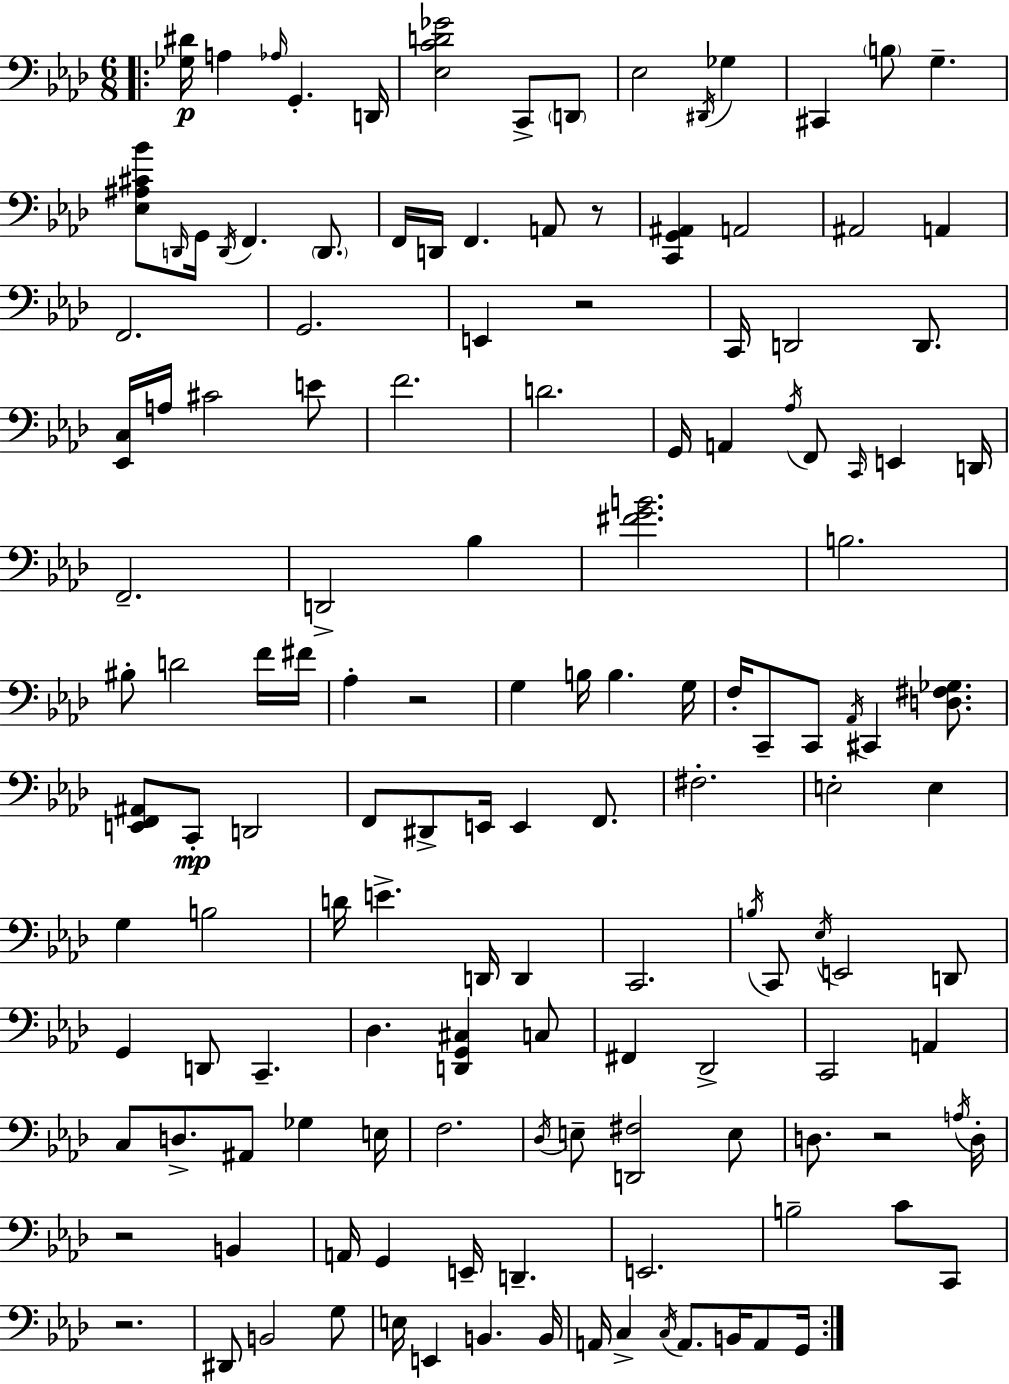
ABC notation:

X:1
T:
M:6/8
L:1/8
K:Ab clef=bass
|: !p![_G,^D]/2 =A,2 {_A,/2} .=G,,3 =D,,/2 | [E,C=D_G]4 !accent!C,, =D,, | E,4 {/^D,,/2} _G,2 | ^C,,2 =B, !tenuto!G,3 |
[E,^A,^CB] {=D,,/2} G,,/2 {/=D,,/2} F,,3 =D,,3/2 | F,,/2 =D,,/2 F,,3 =A,, z | [C,,G,,^A,,]2 =A,,4 | ^A,,4 =A,,2 |
F,,6 | G,,6 | =E,,2 z4 | C,,/2 =D,,4 =D,,3/2 |
[E,,C,]/2 =A,/2 ^C4 =E | F6 | =D6 | G,,/2 =A,,2 {/_A,/2} F,, {C,,/2} =E,,2 =D,,/2 |
!tenuto!F,,6 | !accent!=D,,4 B,2 | [^FG=B]6 | =B,6 |
.^B, =D4 F/2 ^F/2 | .A,2 z4 | G,2 =B,/2 =B,3 G,/2 | .F,/2 !tenuto!C,, C,, {/A,,/2} ^C,,2 [=D,^F,_G,]3/2 |
[=E,,F,,^A,,] !mp!.C,, =D,,4 | F,, !accent!^D,, =E,,/2 =E,,2 F,,3/2 | .^F,6 | .=E,4 =E,2 |
G,2 =B,4 | =D/2 !accent!=E3 =D,,/2 =D,,2 | C,,6 | {/=B,/2} C,, {/E,/2} =E,,4 =D,, |
G,,2 =D,, !tenuto!C,,3 | D,3 [=D,,G,,^C,]2 =C, | ^F,,2 !accent!D,,4 | C,,4 =A,,2 |
C, !accent!=D,3/2 ^A,, _G,2 =E,/2 | F,6 | {/D,/2} !tenuto!=E, [=D,,^F,]4 =E, | =D,3/2 z4 {/=A,/2} .=D,/2 |
z4 =B,,2 | =A,,/2 G,,2 !tenuto!=E,,/2 !tenuto!=D,,3 | =E,,6 | !tenuto!=B,4 C C,, |
z6 | ^D,, =B,,4 G, | =E,/2 =E,,2 =B,,3 =B,,/2 | =A,,/2 !accent!C,2 {/C,/2} =A,,3/2 =B,,/2 =A,, G,,/2 :|